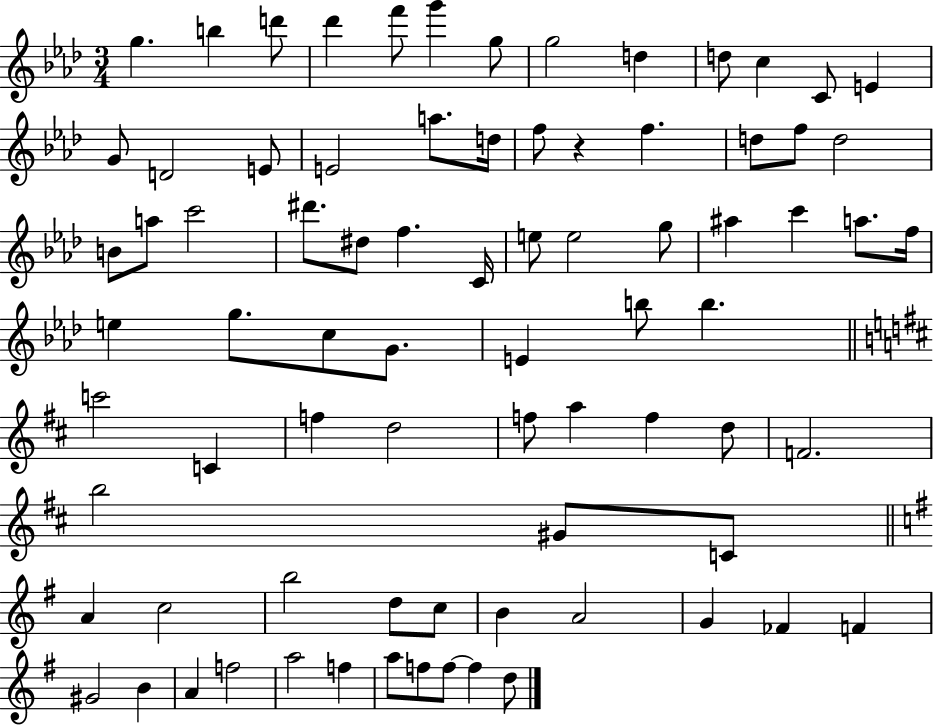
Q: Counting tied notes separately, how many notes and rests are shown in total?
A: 79